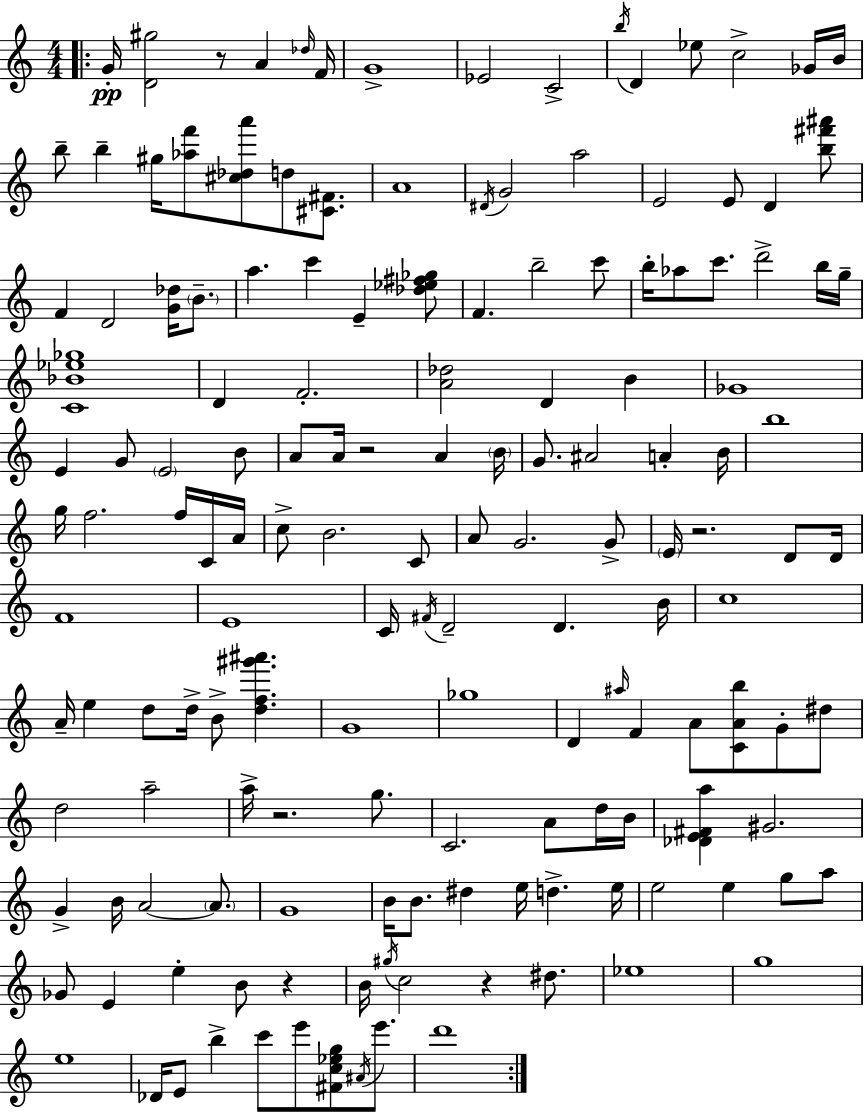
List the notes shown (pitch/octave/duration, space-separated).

G4/s [D4,G#5]/h R/e A4/q {Db5/s} F4/s G4/w Eb4/h C4/h {B5/s} D4/q Eb5/e C5/h Gb4/s B4/s B5/e B5/q G#5/s [Ab5,F6]/e [C#5,Db5,A6]/e D5/e [C#4,F#4]/e. A4/w {D#4/s} G4/h A5/h E4/h E4/e D4/q [B5,F#6,A#6]/e F4/q D4/h [G4,Db5]/s B4/e. A5/q. C6/q E4/q [Db5,Eb5,F#5,Gb5]/e F4/q. B5/h C6/e B5/s Ab5/e C6/e. D6/h B5/s G5/s [C4,Bb4,Eb5,Gb5]/w D4/q F4/h. [A4,Db5]/h D4/q B4/q Gb4/w E4/q G4/e E4/h B4/e A4/e A4/s R/h A4/q B4/s G4/e. A#4/h A4/q B4/s B5/w G5/s F5/h. F5/s C4/s A4/s C5/e B4/h. C4/e A4/e G4/h. G4/e E4/s R/h. D4/e D4/s F4/w E4/w C4/s {F#4/s} D4/h D4/q. B4/s C5/w A4/s E5/q D5/e D5/s B4/e [D5,F5,G#6,A#6]/q. G4/w Gb5/w D4/q {A#5/s} F4/q A4/e [C4,A4,B5]/e G4/e D#5/e D5/h A5/h A5/s R/h. G5/e. C4/h. A4/e D5/s B4/s [Db4,E4,F#4,A5]/q G#4/h. G4/q B4/s A4/h A4/e. G4/w B4/s B4/e. D#5/q E5/s D5/q. E5/s E5/h E5/q G5/e A5/e Gb4/e E4/q E5/q B4/e R/q B4/s {G#5/s} C5/h R/q D#5/e. Eb5/w G5/w E5/w Db4/s E4/e B5/q C6/e E6/e [F#4,C5,Eb5,G5]/e {A#4/s} E6/e. D6/w